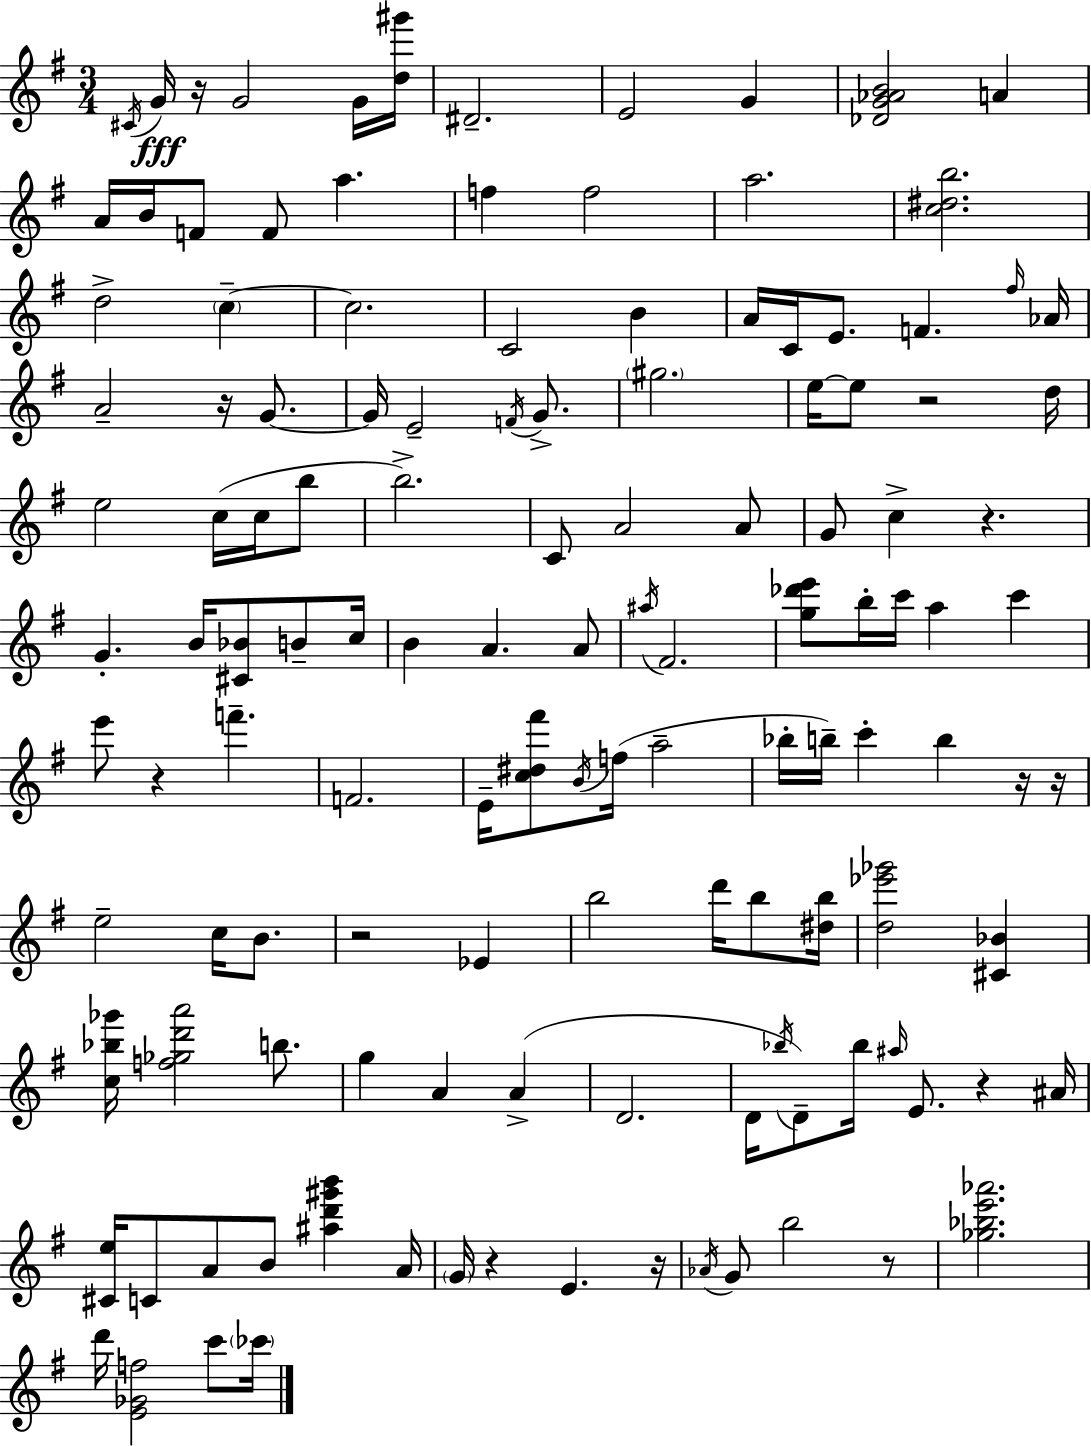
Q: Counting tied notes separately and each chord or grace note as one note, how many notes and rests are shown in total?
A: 129